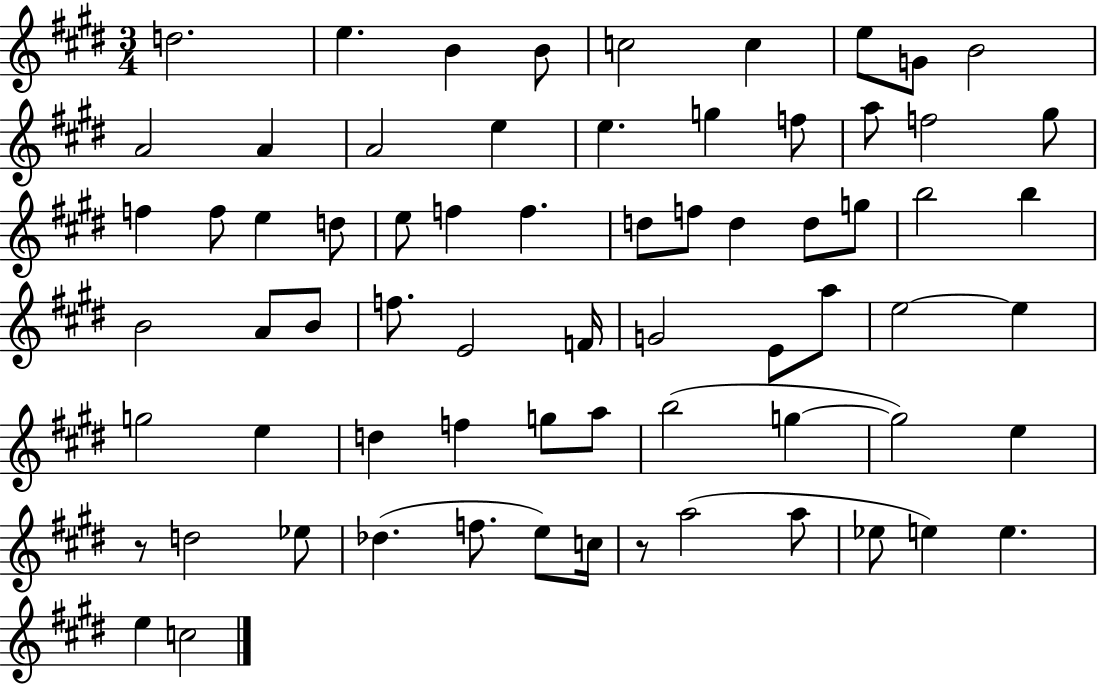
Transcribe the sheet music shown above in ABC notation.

X:1
T:
M:3/4
L:1/8
K:E
=d6 | e3 B2 B | =c4 =c2 | e =G B4 |
A4 A2 | A4 e2 | e3 =g2 =f | a =f4 g |
=f2 =f e2 =d | e =f2 =f3 | =d =f =d2 =d =g | b4 b2 |
B4 A B | =f3/2 E4 =F/2 | =G4 E a | e4- e2 |
=g4 e2 | =d2 =f2 =g a | (b4 =g2- | =g4) e2 |
z =d4 _e | (_d3 =f3/2 e) =c/2 | z (a4 a | _e =e2) =e3 |
e2 =c4 |]